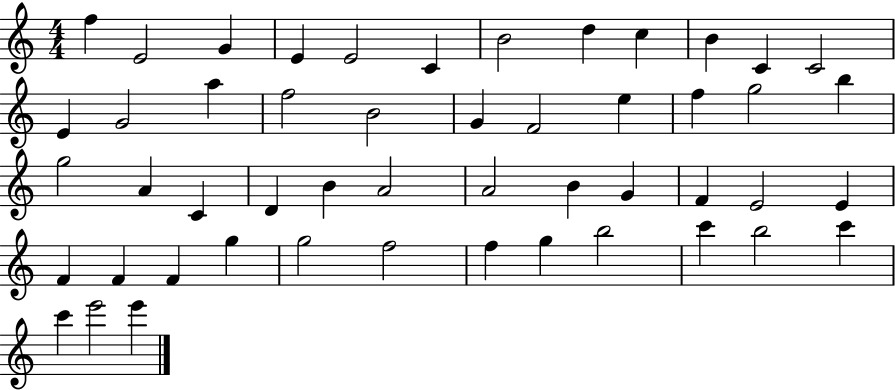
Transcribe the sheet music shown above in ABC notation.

X:1
T:
M:4/4
L:1/8
K:C
f2 E4 G2 | E2 E4 C2 | B4 d2 c2 | B2 C2 C4 |
E2 G4 a2 | f4 B4 | G2 F4 e2 | f2 g4 b2 |
g4 A2 C2 | D2 B2 A4 | A4 B2 G2 | F2 E4 E2 |
F2 F2 F2 g2 | g4 f4 | f2 g2 b4 | c'2 b4 c'2 |
c'2 e'4 e'2 |]